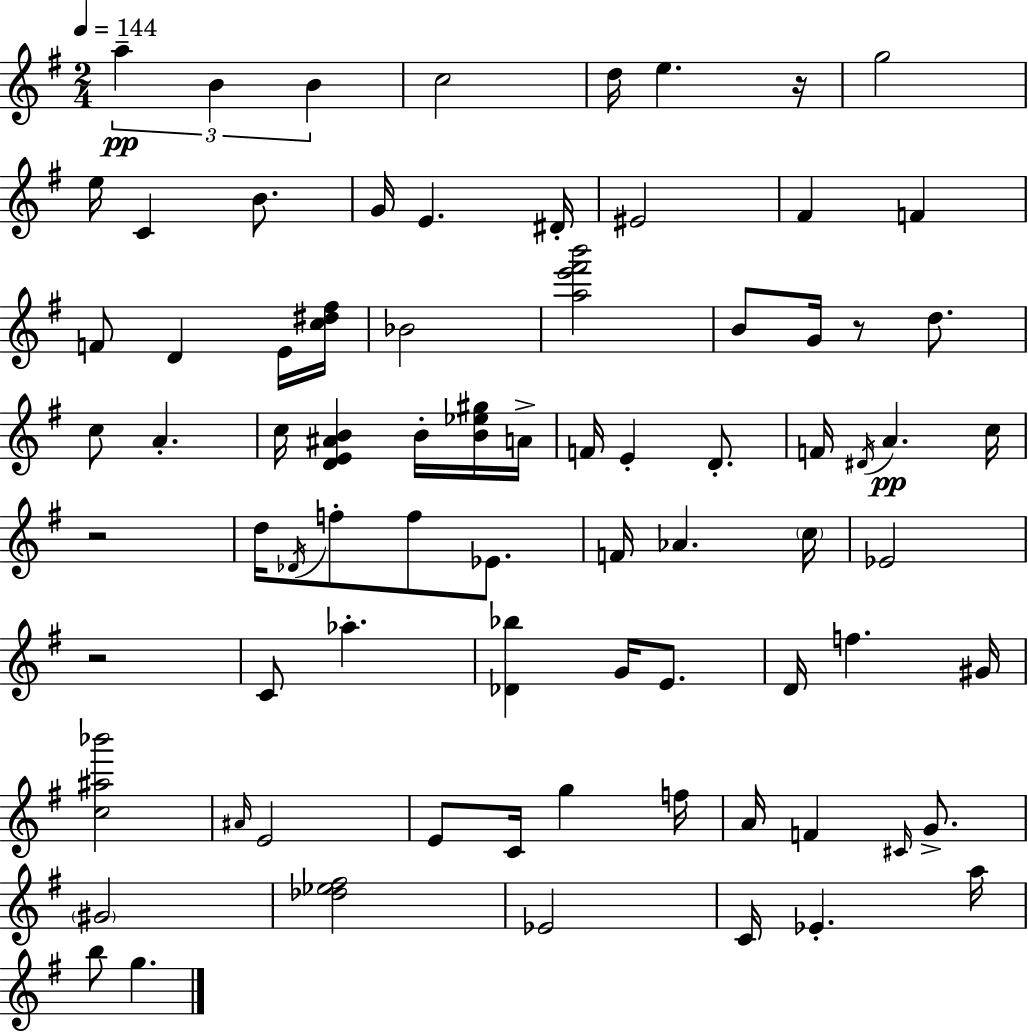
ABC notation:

X:1
T:
M:2/4
L:1/8
Q:1/4=144
K:Em
(3!pp!!tenuto!a2 B2 B2 | c4 | d/2 e3 z/2 | g4 |
e/2 C2 B3/2 | G/2 E3 .^D/2 | ^E4 | F2 =F2 |
=F D2 E/2 [c^d^f]/2 | _B4 | [ae'f'b']4 | B G/2 z d3/2 |
c .A3 | c/2 [DE^AB]2 .B/2 [B_e^g]/2 !accent!=A/2 | =F/2 .E2 .D3/2 | =F/2 {/^D/2} !pp!A3 c/2 |
z4 | d/2 {/_D/2} .=f =f _E3/2 | =F/2 _A3 c/2 | _E4 |
z4 | C ._a3 | [_D_b]2 G/2 E3/2 | D/2 =f3 ^G/2 |
[c^a_b']4 | {^A/2} E4 | E C/2 g2 =f/2 | A/2 =F2 {^C/2} !accent!G3/2 |
^G4 | [_d_ef]4 | _E4 | C/2 ._E3 a/2 |
b g3 |]